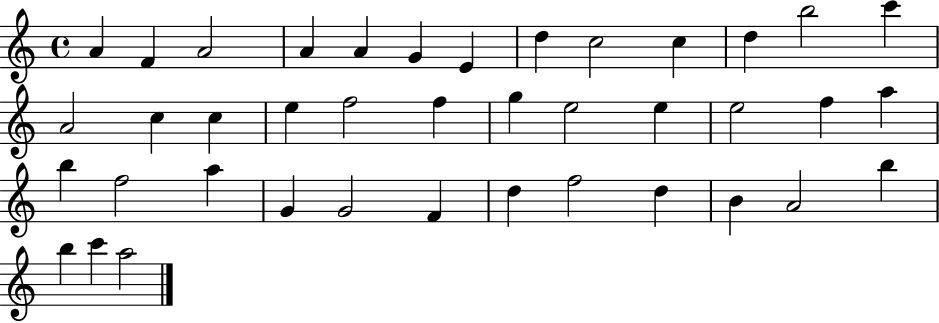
X:1
T:
M:C
L:1/8
K:C
A2 F2 A4 | A2 A2 G2 E2 | d2 c4 c2 | d2 b4 c'2 |
A4 c2 c2 | e2 f4 f2 | g2 e4 e2 | e4 f2 a2 |
b2 f4 a2 | G2 G4 F2 | d2 f4 d2 | B2 A4 b2 |
b2 c'2 a4 |]